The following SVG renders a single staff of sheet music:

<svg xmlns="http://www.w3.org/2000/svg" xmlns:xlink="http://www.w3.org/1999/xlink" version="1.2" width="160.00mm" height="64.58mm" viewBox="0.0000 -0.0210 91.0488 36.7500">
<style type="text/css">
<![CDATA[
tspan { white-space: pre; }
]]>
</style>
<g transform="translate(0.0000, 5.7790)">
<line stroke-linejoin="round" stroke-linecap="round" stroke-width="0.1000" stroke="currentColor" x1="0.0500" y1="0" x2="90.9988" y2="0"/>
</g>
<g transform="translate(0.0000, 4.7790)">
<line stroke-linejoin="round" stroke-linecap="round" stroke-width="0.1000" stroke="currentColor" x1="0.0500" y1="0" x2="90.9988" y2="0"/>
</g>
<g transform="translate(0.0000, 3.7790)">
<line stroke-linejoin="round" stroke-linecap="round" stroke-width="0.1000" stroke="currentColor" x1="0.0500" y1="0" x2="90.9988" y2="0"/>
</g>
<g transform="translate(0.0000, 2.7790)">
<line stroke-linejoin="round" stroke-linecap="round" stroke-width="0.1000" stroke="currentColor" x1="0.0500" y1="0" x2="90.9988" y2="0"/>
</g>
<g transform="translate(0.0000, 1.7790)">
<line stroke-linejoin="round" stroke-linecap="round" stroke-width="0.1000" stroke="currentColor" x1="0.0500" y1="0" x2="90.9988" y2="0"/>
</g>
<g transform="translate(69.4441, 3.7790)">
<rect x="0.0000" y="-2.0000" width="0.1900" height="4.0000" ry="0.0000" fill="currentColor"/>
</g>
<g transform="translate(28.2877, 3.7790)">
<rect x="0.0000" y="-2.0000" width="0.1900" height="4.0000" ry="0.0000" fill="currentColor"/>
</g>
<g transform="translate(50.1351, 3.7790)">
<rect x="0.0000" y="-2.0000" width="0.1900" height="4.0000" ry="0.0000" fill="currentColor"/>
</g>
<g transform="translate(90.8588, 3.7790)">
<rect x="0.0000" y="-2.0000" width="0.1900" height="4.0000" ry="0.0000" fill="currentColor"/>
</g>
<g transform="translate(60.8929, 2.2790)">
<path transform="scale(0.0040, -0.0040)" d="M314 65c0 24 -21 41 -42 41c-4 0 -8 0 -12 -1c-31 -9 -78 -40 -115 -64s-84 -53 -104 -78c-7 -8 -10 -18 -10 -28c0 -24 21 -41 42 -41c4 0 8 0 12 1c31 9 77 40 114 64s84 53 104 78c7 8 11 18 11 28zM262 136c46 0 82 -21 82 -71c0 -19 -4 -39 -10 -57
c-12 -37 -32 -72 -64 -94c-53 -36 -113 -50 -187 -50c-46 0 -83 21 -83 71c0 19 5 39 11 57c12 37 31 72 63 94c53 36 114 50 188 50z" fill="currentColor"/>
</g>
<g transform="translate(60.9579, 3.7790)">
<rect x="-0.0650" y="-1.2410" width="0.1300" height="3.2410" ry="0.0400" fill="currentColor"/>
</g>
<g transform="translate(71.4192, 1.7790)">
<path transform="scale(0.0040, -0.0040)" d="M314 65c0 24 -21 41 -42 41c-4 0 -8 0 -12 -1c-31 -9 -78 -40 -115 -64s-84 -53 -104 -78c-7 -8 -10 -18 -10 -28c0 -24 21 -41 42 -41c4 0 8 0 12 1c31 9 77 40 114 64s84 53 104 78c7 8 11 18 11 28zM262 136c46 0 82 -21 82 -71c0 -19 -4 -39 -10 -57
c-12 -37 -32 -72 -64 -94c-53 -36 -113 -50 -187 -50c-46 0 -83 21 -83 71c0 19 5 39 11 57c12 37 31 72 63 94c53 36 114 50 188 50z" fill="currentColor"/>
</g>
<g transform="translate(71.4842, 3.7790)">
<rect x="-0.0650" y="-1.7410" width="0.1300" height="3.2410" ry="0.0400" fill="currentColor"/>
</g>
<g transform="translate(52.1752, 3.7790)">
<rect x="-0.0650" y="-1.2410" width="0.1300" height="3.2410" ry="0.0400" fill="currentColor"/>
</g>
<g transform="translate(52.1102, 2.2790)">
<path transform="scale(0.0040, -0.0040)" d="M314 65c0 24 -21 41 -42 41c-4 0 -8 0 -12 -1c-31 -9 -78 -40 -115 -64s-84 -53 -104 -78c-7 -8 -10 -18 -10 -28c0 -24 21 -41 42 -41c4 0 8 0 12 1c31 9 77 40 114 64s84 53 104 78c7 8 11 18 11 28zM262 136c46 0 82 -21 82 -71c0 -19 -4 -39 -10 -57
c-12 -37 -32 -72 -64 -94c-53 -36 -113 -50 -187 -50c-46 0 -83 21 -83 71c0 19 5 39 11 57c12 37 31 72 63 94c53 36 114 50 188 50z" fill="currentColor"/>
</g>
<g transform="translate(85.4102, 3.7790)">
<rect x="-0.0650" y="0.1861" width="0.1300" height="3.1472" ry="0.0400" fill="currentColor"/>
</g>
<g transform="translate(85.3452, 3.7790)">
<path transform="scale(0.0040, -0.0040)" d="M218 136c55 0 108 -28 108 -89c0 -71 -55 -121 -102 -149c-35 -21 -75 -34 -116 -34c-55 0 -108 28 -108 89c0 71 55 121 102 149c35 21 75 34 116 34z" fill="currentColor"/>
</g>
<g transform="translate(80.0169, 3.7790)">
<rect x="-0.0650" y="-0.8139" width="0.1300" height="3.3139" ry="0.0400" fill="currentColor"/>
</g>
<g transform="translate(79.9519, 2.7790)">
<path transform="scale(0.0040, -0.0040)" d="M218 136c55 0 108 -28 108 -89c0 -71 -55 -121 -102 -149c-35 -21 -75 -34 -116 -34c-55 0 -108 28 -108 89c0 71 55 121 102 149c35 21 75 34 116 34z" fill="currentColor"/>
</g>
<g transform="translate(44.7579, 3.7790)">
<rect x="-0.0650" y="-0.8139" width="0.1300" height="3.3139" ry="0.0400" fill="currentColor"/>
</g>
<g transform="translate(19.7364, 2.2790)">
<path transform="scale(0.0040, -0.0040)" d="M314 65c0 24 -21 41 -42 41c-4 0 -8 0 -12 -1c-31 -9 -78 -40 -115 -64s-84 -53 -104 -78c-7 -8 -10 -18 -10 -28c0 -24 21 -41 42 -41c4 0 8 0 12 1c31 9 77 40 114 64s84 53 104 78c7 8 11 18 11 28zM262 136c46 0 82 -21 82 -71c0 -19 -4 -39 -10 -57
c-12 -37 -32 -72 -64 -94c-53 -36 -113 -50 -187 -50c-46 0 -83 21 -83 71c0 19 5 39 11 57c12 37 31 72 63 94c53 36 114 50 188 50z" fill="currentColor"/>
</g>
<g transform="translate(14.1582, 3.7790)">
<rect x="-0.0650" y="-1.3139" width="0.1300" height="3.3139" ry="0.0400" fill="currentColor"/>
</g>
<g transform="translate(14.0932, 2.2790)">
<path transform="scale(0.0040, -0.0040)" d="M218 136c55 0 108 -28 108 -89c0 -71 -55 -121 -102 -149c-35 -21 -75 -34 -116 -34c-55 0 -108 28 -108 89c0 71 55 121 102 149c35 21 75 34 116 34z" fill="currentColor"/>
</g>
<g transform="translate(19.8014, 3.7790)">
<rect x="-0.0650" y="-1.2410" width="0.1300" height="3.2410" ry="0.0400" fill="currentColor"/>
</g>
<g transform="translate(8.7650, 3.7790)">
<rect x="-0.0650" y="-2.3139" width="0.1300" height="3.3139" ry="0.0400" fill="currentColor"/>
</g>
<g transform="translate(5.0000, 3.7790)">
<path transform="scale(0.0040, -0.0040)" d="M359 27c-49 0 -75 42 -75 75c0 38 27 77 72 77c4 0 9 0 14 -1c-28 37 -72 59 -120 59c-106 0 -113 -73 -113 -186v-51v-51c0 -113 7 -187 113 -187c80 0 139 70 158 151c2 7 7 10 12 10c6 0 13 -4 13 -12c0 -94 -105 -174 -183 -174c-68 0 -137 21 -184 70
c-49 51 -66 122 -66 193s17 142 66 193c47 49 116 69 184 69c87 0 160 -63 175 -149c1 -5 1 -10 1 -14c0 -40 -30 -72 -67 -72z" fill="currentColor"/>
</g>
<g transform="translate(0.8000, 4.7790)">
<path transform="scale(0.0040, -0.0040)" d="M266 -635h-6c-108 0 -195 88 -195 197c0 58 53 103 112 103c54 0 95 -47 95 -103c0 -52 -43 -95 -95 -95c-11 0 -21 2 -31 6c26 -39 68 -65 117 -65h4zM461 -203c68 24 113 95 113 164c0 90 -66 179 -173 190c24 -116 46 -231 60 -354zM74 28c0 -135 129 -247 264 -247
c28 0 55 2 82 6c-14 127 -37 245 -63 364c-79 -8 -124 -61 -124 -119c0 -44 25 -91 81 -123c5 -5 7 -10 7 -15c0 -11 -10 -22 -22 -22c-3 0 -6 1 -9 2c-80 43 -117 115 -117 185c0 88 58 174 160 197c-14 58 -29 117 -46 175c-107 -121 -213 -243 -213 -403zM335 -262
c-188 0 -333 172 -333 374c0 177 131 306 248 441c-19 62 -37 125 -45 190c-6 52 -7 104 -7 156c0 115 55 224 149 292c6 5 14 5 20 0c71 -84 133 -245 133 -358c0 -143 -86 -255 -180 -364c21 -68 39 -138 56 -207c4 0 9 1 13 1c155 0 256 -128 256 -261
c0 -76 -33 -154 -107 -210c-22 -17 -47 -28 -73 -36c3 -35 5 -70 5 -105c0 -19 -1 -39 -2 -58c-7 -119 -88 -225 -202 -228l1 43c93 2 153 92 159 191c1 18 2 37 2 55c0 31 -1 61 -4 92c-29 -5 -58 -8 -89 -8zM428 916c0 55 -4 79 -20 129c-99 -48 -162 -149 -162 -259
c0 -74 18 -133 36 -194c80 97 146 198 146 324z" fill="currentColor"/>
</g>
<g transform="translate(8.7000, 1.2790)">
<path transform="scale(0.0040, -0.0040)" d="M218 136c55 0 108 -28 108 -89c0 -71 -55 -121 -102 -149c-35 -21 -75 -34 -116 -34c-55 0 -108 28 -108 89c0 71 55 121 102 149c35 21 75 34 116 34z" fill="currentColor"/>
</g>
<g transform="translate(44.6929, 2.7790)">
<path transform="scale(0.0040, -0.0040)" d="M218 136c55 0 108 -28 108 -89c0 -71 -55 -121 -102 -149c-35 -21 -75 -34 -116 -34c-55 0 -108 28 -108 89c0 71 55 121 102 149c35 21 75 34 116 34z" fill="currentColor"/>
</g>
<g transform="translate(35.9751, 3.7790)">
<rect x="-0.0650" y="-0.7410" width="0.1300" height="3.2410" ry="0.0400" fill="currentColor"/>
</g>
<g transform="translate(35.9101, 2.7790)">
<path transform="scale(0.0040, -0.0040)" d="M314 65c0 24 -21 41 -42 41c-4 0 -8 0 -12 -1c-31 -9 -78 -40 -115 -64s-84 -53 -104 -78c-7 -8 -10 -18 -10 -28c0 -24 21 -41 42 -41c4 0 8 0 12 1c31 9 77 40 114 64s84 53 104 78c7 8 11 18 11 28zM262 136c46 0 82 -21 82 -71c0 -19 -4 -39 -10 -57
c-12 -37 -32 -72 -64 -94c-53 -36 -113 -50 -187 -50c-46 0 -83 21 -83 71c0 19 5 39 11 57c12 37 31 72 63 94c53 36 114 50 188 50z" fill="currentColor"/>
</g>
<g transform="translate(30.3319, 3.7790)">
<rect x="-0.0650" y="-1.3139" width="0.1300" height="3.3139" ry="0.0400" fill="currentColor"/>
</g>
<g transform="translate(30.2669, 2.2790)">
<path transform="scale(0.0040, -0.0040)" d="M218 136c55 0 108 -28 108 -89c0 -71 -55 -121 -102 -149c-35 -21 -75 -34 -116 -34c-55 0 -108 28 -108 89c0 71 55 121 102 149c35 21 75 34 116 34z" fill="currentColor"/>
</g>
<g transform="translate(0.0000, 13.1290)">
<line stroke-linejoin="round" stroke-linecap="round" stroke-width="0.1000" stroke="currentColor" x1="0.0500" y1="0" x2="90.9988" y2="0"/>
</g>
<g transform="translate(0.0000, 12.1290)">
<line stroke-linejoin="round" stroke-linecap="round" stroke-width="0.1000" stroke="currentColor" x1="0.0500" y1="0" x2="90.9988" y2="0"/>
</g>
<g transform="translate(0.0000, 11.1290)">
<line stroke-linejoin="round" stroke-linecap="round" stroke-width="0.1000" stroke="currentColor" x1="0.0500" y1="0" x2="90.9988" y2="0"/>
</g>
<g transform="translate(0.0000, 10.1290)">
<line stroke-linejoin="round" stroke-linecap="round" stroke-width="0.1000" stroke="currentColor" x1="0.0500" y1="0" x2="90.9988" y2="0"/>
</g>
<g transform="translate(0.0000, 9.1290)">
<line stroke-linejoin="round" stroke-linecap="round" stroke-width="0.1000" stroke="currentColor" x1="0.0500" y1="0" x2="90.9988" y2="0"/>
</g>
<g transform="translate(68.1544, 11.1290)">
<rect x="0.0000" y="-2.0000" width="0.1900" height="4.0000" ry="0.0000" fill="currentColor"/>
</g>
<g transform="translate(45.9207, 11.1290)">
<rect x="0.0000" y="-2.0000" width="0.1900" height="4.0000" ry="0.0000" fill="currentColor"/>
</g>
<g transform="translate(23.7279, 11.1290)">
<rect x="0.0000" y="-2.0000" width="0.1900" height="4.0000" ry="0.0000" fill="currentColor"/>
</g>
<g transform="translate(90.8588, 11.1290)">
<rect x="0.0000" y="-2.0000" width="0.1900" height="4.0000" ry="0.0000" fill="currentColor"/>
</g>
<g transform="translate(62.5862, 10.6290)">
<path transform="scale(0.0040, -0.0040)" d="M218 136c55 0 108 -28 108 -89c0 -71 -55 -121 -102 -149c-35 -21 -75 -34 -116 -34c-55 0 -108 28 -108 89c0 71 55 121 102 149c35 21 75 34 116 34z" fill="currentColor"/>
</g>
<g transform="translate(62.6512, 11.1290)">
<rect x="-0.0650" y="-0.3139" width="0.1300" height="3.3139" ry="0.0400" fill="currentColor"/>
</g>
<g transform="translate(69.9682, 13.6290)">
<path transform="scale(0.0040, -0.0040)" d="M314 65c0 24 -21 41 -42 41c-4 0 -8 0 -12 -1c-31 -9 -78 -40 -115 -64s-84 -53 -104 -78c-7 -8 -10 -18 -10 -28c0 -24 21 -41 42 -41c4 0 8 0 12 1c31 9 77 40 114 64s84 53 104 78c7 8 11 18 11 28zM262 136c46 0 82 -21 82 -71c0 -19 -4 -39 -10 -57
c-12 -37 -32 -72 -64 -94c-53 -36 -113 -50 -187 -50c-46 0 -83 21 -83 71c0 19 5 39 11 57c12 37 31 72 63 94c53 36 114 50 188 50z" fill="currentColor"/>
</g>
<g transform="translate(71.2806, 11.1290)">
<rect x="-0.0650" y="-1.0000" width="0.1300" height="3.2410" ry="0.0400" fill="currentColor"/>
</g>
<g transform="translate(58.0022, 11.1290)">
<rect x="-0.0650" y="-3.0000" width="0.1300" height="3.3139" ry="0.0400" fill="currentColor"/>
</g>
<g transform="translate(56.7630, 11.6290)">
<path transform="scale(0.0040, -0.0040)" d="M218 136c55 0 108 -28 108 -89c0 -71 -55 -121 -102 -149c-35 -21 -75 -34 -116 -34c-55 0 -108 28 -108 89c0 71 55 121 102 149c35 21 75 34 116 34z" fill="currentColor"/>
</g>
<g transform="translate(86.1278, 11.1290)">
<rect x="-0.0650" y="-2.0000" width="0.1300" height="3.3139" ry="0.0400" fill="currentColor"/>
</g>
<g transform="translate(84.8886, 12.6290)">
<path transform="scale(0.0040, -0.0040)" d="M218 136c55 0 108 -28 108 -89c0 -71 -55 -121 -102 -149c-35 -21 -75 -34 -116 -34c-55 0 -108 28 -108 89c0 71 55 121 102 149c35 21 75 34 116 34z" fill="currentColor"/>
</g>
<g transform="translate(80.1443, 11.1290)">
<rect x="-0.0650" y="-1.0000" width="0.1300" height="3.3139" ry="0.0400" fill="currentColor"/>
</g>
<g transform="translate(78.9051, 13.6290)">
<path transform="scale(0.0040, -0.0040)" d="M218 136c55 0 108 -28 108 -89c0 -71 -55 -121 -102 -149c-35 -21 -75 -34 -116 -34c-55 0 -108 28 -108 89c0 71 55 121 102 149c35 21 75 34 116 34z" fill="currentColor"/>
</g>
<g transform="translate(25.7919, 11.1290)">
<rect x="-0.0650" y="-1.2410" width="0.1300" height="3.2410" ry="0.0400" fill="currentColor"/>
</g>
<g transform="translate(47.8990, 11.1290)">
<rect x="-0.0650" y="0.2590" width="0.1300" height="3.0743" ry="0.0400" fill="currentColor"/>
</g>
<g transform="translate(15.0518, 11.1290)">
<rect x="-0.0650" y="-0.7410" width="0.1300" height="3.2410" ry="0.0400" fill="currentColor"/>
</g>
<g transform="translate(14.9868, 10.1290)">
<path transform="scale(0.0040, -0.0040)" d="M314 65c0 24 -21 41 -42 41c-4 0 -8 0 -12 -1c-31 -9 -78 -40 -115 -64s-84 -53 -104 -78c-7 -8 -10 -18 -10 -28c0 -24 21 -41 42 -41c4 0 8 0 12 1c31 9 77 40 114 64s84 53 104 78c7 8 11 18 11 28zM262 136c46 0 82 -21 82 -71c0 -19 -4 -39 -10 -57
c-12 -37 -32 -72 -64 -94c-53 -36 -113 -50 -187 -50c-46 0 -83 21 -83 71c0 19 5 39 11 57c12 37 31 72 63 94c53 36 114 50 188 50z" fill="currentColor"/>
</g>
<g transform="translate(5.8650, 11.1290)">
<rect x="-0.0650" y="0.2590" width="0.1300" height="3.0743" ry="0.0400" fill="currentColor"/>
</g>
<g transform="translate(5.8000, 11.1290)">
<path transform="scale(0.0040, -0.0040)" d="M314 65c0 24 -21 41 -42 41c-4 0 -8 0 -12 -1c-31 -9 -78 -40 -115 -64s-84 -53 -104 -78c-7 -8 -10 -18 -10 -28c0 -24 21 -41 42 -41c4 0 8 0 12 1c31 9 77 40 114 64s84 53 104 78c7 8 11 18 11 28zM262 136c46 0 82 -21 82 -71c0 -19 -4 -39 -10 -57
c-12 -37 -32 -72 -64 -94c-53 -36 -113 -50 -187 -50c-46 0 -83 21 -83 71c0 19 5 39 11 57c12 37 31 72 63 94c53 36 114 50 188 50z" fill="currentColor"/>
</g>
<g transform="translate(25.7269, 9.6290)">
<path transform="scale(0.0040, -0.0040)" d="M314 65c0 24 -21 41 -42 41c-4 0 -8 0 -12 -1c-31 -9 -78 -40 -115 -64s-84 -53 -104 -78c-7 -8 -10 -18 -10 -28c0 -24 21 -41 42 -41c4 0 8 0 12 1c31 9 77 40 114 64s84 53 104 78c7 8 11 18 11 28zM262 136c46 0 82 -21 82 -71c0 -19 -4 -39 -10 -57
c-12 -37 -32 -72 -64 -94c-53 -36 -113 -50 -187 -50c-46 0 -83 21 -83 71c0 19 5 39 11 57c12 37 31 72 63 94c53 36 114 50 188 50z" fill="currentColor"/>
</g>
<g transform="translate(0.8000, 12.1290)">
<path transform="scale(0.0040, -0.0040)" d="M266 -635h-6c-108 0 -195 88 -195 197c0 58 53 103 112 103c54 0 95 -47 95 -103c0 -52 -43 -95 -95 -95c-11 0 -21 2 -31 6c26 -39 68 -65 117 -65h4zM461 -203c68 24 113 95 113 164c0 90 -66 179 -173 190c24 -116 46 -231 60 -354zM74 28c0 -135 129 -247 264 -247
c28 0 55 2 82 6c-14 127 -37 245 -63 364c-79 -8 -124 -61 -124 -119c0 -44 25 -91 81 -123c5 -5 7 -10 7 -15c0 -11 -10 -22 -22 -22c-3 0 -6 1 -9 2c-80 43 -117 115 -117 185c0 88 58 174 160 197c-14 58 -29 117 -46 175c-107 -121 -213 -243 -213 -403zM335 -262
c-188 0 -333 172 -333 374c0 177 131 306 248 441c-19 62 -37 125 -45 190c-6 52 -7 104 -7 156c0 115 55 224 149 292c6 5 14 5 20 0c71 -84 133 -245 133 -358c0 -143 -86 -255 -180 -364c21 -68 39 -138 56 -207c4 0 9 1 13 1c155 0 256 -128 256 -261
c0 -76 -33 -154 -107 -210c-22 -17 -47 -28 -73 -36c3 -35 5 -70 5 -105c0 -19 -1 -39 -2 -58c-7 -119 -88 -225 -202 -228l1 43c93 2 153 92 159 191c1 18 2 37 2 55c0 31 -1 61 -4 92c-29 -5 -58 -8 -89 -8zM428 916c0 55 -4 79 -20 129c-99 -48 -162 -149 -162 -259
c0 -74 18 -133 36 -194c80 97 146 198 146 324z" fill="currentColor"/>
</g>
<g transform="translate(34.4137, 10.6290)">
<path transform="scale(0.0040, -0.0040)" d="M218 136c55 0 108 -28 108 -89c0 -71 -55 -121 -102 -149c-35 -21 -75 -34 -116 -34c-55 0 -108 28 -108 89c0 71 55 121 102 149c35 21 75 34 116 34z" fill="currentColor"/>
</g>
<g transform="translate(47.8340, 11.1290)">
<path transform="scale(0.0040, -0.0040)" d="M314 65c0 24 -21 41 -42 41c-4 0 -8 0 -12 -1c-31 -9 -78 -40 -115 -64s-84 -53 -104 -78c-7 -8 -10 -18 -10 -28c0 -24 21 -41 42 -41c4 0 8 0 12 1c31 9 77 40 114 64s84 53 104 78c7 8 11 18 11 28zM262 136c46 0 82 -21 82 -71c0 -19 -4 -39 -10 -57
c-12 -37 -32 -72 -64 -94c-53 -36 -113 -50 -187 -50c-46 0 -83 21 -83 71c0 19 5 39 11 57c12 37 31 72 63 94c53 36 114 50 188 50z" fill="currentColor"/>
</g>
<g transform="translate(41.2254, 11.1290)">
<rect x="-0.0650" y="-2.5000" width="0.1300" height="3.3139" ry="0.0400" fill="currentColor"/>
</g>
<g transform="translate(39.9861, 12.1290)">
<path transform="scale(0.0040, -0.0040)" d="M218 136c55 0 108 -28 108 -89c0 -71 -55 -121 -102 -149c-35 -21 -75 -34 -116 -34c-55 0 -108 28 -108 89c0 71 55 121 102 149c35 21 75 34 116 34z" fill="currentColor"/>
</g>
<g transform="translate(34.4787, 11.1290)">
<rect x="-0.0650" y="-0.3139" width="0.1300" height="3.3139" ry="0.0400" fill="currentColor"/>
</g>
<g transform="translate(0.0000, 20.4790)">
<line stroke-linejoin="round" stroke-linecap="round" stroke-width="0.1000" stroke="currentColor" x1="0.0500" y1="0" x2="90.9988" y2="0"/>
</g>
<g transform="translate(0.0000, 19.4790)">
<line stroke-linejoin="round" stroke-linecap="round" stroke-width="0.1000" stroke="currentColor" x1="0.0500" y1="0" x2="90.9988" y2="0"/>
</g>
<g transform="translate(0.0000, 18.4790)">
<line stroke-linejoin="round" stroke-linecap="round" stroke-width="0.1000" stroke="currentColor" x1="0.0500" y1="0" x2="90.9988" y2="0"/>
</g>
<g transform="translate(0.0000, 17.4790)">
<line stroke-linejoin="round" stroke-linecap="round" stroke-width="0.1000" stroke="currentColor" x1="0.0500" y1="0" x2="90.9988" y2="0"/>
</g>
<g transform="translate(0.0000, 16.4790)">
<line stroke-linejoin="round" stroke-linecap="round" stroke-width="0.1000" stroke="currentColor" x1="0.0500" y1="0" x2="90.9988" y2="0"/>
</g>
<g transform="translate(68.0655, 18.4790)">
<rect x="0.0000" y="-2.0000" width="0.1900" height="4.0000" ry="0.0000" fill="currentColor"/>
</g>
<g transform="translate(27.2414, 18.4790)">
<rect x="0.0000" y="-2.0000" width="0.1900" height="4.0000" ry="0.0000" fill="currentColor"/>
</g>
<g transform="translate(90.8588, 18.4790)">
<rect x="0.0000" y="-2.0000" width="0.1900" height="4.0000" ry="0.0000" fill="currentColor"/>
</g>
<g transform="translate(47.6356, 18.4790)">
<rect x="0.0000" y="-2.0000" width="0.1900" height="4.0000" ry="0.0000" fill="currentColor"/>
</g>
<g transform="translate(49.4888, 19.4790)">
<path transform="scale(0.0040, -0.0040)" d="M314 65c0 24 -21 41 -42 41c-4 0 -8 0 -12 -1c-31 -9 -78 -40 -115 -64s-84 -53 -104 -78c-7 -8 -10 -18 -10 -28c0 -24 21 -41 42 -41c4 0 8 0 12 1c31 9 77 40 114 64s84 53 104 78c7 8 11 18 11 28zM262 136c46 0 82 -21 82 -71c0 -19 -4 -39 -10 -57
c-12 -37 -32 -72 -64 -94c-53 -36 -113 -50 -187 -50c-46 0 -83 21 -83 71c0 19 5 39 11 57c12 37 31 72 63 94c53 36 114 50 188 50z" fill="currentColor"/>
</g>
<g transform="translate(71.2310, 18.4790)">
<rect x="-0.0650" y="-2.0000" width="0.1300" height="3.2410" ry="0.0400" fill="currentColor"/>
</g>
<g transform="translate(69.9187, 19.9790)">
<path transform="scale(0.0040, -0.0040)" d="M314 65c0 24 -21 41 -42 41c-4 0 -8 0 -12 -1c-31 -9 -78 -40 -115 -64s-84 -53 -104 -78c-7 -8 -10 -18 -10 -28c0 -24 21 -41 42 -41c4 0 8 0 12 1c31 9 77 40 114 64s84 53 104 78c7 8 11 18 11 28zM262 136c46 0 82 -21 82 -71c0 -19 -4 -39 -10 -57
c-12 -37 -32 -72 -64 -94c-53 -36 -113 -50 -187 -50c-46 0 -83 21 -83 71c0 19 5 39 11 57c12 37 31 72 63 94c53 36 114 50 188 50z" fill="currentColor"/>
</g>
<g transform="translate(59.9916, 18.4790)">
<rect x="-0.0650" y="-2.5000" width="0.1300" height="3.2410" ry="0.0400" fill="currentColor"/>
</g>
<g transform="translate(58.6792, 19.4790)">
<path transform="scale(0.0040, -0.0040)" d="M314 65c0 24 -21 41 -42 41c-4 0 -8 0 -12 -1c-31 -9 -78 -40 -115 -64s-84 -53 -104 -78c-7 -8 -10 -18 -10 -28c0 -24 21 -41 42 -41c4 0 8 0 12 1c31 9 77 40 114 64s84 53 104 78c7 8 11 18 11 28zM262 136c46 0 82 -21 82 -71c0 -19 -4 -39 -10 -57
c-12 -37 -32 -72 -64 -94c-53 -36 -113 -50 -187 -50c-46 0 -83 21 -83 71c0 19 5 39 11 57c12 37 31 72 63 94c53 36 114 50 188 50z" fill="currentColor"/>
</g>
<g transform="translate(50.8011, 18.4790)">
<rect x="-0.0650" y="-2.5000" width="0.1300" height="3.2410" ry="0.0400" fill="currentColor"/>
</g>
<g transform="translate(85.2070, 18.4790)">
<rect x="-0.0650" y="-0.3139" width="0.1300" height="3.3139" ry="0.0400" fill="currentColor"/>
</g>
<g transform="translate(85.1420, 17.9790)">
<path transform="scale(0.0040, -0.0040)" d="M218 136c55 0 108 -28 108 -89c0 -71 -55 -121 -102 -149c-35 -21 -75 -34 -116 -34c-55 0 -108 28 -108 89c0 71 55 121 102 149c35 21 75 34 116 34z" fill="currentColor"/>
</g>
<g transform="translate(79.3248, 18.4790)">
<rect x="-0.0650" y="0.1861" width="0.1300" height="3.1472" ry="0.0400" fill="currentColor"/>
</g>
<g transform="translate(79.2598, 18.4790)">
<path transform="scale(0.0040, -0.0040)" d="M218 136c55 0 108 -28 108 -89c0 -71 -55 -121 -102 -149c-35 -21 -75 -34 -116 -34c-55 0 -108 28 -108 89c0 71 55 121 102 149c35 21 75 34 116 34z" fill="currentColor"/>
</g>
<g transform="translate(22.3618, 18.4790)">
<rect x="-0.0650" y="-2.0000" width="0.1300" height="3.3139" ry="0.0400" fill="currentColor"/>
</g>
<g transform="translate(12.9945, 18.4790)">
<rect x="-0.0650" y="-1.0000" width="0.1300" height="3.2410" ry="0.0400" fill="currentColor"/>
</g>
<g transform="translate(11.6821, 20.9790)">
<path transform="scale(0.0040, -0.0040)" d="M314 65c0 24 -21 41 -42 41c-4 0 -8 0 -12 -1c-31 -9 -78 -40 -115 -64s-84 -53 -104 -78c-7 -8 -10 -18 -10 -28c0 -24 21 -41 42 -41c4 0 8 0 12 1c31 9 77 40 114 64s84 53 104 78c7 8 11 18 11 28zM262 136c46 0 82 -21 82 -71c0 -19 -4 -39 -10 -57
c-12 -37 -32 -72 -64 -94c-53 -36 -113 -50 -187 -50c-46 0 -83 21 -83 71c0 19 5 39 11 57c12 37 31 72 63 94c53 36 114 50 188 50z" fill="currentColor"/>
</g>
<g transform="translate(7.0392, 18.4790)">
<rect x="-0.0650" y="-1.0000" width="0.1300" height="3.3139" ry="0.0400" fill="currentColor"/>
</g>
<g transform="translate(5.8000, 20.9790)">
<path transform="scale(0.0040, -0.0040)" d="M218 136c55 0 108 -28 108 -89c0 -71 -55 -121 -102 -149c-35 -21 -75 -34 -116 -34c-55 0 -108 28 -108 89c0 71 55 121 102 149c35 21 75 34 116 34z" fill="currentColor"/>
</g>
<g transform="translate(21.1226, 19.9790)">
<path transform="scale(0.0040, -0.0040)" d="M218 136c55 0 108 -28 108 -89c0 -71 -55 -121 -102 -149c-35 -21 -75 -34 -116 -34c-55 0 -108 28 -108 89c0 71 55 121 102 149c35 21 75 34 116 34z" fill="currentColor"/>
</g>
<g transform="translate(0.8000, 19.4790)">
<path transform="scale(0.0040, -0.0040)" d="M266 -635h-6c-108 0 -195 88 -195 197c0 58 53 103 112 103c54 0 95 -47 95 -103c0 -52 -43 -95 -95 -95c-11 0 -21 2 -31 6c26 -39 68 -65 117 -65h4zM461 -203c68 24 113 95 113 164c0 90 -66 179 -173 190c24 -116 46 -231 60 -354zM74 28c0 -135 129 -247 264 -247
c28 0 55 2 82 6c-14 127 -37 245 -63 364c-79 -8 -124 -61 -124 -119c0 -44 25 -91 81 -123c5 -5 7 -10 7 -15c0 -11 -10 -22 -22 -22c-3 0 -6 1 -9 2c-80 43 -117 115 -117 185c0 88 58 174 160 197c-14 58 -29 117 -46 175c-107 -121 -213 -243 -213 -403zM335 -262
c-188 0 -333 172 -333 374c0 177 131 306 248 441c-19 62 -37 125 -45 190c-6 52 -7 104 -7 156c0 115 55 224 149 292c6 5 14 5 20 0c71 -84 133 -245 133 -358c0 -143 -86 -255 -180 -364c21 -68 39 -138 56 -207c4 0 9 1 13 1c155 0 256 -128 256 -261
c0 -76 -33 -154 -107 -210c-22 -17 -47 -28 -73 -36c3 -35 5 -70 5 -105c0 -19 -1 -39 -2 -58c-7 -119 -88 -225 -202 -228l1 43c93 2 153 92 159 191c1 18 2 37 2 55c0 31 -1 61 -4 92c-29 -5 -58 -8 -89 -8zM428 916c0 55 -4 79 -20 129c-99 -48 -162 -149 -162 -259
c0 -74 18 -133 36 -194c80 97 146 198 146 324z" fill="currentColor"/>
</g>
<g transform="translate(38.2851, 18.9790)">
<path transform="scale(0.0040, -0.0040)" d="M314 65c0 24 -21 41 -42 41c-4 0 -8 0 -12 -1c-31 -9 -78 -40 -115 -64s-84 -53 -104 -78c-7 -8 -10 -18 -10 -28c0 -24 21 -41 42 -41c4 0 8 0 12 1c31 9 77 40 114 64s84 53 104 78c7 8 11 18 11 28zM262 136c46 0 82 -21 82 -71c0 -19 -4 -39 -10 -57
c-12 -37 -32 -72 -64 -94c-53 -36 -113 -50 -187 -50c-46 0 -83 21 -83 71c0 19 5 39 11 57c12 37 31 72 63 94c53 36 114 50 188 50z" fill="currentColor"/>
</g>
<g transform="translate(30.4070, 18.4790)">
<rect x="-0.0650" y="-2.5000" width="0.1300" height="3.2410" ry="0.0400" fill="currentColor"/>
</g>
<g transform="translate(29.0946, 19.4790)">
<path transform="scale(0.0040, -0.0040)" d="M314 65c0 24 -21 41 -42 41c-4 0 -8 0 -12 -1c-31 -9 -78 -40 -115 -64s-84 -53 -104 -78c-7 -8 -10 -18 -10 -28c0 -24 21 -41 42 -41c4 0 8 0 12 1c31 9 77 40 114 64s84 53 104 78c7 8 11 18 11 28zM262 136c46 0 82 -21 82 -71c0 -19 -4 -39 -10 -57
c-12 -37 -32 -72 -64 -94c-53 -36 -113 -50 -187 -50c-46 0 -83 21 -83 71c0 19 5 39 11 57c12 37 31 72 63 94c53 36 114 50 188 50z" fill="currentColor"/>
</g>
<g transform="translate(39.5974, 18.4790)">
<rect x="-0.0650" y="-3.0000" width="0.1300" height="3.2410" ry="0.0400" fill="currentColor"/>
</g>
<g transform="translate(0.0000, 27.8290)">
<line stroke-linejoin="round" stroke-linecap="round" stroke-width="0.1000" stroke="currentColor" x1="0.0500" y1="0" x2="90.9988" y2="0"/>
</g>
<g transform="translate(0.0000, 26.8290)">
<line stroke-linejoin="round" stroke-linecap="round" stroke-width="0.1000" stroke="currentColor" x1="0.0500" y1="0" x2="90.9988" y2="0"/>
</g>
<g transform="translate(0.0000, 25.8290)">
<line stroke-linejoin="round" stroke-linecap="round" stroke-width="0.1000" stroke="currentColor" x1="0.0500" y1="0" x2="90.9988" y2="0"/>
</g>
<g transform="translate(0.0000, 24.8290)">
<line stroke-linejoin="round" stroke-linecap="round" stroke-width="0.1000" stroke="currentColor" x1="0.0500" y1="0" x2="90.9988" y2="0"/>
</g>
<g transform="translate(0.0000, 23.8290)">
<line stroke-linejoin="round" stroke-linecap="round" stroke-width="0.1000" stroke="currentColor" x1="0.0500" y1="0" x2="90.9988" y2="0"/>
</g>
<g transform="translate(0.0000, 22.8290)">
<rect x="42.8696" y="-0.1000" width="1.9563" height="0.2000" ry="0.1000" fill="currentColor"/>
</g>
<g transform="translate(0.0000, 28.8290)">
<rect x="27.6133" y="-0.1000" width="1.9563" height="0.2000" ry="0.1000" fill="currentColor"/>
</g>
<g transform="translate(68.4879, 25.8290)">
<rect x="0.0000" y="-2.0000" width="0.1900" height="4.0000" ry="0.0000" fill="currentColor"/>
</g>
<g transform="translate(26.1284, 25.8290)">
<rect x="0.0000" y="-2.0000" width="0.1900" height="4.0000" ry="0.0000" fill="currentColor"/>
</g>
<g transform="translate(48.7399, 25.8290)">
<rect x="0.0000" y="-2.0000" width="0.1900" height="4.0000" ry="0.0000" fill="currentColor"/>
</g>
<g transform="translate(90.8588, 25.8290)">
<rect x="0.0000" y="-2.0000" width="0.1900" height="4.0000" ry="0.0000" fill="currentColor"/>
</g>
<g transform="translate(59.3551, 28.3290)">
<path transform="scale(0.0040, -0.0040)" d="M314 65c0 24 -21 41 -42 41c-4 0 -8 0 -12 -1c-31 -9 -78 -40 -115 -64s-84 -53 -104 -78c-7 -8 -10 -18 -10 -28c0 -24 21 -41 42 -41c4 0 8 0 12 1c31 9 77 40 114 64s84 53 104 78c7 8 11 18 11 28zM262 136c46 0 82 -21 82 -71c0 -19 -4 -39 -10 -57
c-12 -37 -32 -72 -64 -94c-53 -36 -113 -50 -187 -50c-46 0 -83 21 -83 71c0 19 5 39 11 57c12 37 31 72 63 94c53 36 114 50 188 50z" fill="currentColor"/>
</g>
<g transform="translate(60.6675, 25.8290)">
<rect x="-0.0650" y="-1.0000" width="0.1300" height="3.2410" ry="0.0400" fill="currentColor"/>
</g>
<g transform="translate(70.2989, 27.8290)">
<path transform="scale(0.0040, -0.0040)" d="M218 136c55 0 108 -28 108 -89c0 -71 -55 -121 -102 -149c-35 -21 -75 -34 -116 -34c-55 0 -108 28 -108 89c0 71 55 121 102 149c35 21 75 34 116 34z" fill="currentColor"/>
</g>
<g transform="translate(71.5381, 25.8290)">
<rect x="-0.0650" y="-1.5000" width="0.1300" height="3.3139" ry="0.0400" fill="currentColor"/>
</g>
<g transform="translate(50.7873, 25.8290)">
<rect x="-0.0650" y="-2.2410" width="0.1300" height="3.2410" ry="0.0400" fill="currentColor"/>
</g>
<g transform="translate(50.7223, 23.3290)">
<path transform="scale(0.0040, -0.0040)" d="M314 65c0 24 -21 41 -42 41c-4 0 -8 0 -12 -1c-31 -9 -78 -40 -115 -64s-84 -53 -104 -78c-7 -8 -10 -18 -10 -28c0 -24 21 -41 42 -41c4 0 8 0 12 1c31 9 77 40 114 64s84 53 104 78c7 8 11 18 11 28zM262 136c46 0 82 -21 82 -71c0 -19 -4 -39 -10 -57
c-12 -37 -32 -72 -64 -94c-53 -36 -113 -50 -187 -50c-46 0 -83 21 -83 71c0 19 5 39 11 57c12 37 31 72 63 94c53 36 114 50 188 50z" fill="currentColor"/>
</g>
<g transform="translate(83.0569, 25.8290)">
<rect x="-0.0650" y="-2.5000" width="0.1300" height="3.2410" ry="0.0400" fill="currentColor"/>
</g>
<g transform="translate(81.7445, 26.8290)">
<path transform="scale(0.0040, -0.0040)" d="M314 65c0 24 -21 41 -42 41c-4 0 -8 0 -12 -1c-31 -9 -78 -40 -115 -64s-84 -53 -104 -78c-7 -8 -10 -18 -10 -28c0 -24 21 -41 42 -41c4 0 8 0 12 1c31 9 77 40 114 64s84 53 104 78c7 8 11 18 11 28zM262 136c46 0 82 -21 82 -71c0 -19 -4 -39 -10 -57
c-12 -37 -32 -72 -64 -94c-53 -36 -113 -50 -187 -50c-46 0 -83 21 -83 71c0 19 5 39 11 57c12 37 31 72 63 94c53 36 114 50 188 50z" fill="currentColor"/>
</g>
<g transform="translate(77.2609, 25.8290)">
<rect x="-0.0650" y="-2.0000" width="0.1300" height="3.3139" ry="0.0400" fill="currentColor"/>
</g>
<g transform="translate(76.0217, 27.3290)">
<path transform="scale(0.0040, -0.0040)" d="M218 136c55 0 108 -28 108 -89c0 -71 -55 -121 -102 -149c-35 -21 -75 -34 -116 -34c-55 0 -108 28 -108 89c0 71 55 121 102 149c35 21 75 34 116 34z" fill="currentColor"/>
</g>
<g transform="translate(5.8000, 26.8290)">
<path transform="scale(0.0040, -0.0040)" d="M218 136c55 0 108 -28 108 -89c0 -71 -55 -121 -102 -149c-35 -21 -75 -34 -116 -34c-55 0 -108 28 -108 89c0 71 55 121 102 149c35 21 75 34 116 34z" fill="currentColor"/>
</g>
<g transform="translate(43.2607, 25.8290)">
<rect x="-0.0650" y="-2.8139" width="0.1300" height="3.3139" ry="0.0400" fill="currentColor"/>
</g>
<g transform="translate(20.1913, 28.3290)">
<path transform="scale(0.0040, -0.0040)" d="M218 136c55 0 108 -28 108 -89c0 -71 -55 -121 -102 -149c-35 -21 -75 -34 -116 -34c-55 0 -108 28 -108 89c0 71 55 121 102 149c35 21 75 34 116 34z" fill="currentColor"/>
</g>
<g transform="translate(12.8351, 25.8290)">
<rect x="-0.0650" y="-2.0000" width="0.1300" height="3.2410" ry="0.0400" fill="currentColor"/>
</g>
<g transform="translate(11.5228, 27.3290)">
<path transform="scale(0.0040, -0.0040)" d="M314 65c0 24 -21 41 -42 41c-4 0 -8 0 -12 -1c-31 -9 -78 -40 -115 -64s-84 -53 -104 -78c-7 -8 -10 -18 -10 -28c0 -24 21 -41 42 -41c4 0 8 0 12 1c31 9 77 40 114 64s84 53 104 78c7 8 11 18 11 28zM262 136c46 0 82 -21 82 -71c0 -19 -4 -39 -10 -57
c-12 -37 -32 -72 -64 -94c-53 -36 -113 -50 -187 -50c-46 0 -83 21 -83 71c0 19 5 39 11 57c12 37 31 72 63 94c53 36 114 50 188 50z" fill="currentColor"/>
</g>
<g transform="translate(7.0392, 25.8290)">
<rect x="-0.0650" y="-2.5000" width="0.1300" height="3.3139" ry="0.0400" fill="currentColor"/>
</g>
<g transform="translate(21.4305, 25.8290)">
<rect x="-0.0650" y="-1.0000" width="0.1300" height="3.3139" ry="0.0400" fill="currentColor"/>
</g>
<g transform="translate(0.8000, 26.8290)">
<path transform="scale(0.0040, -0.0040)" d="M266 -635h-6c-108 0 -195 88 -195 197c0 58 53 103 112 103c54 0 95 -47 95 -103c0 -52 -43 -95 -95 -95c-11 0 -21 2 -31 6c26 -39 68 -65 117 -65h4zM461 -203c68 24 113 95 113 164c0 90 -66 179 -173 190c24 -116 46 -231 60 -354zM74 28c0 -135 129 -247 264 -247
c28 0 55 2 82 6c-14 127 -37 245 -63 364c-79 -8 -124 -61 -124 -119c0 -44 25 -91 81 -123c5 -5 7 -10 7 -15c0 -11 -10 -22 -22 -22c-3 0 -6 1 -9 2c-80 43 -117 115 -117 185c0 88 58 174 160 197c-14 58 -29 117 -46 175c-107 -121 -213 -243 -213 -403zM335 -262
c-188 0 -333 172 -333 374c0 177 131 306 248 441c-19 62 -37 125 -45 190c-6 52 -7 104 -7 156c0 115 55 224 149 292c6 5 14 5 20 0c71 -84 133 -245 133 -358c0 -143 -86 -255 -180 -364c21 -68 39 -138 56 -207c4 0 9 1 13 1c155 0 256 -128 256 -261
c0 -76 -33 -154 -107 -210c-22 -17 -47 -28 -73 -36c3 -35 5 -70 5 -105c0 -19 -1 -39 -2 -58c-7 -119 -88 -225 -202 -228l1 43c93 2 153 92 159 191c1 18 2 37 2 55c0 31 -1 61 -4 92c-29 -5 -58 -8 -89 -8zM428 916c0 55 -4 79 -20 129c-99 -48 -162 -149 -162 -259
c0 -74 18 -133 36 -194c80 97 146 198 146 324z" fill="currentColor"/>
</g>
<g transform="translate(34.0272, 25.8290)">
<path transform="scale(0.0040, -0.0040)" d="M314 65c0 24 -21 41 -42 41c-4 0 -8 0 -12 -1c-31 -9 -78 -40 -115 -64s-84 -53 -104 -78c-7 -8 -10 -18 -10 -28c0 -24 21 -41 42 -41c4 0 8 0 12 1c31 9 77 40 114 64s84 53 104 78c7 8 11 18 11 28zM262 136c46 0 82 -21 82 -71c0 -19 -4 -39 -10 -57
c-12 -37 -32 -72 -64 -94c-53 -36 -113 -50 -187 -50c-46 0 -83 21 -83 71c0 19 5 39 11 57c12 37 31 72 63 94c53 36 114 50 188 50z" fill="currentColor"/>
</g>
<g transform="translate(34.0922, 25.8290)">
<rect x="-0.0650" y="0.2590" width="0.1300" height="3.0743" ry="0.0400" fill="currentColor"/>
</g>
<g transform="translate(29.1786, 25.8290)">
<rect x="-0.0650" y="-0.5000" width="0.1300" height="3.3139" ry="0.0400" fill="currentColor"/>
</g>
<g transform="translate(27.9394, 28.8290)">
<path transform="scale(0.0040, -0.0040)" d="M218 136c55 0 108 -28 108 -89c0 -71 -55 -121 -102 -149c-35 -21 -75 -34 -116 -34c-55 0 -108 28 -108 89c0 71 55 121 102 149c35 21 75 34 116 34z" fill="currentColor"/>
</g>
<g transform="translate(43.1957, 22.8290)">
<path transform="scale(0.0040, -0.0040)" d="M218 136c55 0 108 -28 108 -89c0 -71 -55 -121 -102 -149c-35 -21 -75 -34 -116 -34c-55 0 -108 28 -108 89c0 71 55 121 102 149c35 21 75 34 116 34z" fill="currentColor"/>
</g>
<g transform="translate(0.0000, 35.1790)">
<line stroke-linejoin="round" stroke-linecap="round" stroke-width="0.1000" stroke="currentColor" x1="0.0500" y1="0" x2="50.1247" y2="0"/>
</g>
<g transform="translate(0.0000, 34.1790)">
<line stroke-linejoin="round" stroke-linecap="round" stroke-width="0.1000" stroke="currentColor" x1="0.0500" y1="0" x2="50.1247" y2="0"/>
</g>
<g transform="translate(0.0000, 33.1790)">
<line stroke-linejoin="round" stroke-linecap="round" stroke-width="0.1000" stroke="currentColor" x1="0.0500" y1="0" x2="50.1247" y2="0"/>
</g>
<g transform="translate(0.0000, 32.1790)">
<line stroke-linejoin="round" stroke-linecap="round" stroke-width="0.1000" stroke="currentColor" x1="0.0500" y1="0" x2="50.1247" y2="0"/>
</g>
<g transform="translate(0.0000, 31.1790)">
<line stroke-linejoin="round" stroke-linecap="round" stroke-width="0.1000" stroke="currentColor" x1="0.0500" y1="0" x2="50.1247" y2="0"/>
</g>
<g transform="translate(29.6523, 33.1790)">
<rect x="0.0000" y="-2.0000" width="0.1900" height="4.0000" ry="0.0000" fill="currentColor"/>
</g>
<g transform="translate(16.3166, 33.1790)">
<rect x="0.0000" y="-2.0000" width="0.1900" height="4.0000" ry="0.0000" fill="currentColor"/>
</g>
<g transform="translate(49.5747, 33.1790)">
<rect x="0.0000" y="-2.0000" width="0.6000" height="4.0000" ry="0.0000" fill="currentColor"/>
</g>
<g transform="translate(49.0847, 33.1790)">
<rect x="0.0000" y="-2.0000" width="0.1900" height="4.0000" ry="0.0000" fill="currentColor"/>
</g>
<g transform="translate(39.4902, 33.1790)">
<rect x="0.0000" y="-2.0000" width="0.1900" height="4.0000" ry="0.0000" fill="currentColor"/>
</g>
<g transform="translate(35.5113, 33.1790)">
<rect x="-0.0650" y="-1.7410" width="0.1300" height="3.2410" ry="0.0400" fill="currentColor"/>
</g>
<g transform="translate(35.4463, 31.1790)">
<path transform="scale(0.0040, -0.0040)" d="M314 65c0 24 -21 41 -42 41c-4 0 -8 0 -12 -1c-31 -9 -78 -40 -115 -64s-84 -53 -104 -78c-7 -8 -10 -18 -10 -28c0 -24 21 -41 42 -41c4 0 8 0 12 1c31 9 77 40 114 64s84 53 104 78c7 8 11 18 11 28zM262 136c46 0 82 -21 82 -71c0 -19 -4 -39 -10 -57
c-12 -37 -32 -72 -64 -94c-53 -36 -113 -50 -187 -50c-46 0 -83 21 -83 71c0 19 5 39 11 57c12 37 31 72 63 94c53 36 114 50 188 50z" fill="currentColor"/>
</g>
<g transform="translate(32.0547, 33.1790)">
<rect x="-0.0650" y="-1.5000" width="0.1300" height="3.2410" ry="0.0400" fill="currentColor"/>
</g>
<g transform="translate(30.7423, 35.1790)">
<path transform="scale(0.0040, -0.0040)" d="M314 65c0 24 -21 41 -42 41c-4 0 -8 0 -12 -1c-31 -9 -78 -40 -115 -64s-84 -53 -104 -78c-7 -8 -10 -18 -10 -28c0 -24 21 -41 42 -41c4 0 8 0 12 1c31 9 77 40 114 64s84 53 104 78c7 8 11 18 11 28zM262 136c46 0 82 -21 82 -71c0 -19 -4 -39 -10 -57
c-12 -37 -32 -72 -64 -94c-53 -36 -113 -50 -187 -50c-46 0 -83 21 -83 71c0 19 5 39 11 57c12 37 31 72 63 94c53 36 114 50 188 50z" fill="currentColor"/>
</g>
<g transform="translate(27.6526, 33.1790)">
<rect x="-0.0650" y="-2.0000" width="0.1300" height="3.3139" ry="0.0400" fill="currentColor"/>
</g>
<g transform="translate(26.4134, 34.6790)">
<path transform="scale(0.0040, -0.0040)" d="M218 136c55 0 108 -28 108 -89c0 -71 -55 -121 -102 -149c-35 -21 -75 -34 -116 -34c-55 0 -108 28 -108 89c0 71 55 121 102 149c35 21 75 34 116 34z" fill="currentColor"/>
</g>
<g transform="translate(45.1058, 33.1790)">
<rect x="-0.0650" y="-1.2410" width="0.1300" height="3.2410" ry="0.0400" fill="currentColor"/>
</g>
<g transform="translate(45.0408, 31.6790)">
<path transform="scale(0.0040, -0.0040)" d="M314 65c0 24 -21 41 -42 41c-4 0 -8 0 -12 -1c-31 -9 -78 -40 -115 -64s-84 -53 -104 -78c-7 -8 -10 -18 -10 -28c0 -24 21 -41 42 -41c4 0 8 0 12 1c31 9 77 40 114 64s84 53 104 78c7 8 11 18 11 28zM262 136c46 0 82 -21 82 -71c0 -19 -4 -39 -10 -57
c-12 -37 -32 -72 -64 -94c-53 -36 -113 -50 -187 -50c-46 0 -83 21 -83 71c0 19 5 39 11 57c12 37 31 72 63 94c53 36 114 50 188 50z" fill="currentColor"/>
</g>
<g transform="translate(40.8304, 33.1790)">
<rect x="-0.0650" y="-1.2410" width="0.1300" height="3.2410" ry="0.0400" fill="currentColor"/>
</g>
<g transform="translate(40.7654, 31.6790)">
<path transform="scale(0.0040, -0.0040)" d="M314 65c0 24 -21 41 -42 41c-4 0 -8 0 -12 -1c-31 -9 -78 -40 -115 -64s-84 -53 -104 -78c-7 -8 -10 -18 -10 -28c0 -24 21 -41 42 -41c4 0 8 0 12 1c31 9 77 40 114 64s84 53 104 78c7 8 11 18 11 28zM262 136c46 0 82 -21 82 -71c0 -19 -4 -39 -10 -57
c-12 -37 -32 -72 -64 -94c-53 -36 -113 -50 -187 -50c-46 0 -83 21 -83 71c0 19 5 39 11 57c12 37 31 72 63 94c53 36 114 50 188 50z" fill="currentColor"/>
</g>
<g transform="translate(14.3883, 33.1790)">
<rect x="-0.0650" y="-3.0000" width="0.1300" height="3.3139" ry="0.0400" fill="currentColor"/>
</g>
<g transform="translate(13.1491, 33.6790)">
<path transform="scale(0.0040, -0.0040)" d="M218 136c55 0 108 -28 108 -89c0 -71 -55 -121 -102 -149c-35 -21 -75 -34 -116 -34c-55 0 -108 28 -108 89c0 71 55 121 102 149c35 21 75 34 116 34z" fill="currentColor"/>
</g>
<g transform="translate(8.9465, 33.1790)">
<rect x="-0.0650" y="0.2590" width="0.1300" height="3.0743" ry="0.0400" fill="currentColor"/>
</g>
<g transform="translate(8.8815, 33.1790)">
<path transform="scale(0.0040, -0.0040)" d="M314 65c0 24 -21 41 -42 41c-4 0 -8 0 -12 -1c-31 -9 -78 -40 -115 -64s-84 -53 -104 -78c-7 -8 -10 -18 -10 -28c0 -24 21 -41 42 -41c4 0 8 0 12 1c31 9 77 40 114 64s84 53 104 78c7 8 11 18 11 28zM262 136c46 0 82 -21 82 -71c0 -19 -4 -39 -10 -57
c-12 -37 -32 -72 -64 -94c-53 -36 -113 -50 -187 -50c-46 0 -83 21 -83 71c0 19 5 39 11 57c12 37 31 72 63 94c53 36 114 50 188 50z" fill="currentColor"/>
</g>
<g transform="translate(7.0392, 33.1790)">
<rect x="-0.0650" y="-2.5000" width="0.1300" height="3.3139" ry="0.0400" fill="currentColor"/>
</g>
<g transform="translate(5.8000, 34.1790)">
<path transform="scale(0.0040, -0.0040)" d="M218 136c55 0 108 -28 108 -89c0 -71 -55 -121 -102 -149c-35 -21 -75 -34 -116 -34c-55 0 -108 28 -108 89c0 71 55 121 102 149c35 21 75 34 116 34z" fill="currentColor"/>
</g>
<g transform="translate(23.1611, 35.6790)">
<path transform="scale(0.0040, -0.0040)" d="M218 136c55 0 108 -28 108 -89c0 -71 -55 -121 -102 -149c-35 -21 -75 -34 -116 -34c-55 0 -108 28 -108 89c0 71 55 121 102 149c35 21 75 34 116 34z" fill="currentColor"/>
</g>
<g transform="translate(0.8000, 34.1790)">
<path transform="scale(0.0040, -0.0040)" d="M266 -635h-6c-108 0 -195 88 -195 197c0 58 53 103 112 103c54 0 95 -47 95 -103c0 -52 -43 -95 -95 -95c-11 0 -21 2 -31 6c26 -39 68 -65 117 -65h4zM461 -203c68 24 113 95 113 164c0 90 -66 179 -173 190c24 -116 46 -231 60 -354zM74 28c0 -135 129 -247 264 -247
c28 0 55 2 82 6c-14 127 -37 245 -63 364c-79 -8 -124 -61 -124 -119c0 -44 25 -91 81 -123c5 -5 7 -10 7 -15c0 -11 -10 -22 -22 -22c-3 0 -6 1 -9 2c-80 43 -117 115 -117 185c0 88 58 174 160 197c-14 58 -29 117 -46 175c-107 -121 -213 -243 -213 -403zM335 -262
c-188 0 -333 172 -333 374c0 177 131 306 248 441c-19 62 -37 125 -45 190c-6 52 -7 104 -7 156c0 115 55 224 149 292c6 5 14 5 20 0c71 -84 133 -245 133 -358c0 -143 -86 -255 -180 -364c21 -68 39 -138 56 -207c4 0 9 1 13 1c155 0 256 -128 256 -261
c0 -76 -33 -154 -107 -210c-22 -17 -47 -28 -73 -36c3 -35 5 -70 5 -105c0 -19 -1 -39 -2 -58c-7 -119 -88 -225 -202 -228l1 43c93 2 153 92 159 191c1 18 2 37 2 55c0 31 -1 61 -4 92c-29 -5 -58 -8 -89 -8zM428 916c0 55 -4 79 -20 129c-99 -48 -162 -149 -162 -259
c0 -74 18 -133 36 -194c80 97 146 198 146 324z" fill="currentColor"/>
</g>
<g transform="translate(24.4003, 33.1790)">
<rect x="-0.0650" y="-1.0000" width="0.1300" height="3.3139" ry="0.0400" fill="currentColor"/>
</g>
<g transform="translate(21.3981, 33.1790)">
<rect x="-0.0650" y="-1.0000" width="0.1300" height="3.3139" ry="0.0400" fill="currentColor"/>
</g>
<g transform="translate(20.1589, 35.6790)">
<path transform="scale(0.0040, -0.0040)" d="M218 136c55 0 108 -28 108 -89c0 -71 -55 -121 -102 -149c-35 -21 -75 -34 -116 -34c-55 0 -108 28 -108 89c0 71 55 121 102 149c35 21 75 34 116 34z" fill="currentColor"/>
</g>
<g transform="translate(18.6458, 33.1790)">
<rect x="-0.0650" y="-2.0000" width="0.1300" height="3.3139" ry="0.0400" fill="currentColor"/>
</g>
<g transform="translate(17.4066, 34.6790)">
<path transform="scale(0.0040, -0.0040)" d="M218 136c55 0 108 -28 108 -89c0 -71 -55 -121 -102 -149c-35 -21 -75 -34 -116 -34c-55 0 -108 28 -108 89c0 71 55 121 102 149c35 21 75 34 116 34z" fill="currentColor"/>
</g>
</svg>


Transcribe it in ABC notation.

X:1
T:
M:C
L:1/8
K:C
g2 e2 e4 | e2 d4 d2 | e4 e4 | f4 d2 B2 |
B4 d4 | e4 c2 G2 | B4 A2 c2 | D4 D2 F2 |
D2 D4 F2 | G4 A4 | G4 G4 | F4 B2 c2 |
G2 F4 D2 | C2 B4 a2 | g4 D4 | E2 F2 G4 |
G2 B4 A2 | F2 D2 D2 F2 | E4 f4 | e4 e4 |]